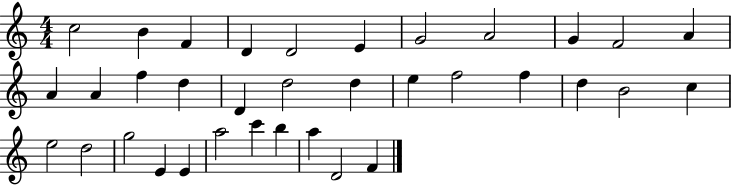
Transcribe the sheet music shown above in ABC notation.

X:1
T:
M:4/4
L:1/8
K:C
c4 B2 F2 | D2 D4 E2 | G4 A4 | G2 F4 A2 |
A2 A2 f2 d2 | D2 d4 d2 | e2 f4 f2 | d2 B4 c2 |
e4 d4 | g4 E2 E2 | a4 c'2 b2 | a2 D4 F2 |]